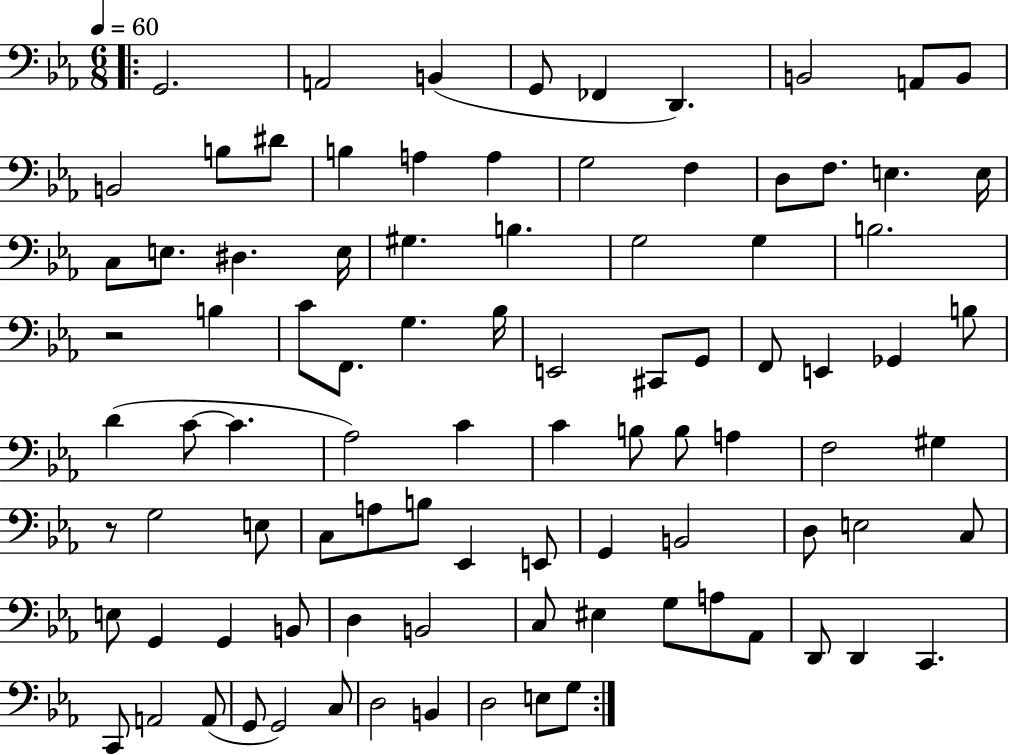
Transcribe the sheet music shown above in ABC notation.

X:1
T:
M:6/8
L:1/8
Q:1/4=60
K:Eb clef=bass
|: G,,6 | =A,,4 (=B,,2 | G,, _F,,2 D,,3) | =B,,4 =A,, =B,, |
=B,,4 =B, ^D | =B,2 =A,2 =A,2 | G,4 F,2 | D, F,3/2 =E,3 =E,/2 |
C, =E,3/2 ^D,3 =E,/2 | ^G,3 =B,3 | G,4 G,2 | =B,6 |
z4 =B,2 | C F,,3/2 G,3 B,/2 | =E,,4 ^C,, G,, | F,, =E,,2 _G,,2 =B, |
(D2 C- C3 | A,4) C2 | C2 =B, =B, =A,2 | F,4 ^G,2 |
z G,4 =E, | C, =A, =B, E,,2 =E,, | G,,2 =B,,4 | D, =E,4 C, |
=E, G,,2 G,,2 =B,, | D,2 =B,,4 | C, ^E,2 G, =A, _A,, | D,, D,,2 C,,3 |
C,, =A,,4 (=A,, | G,, G,,4) C, | D,4 =B,,2 | D,4 =E, G, :|